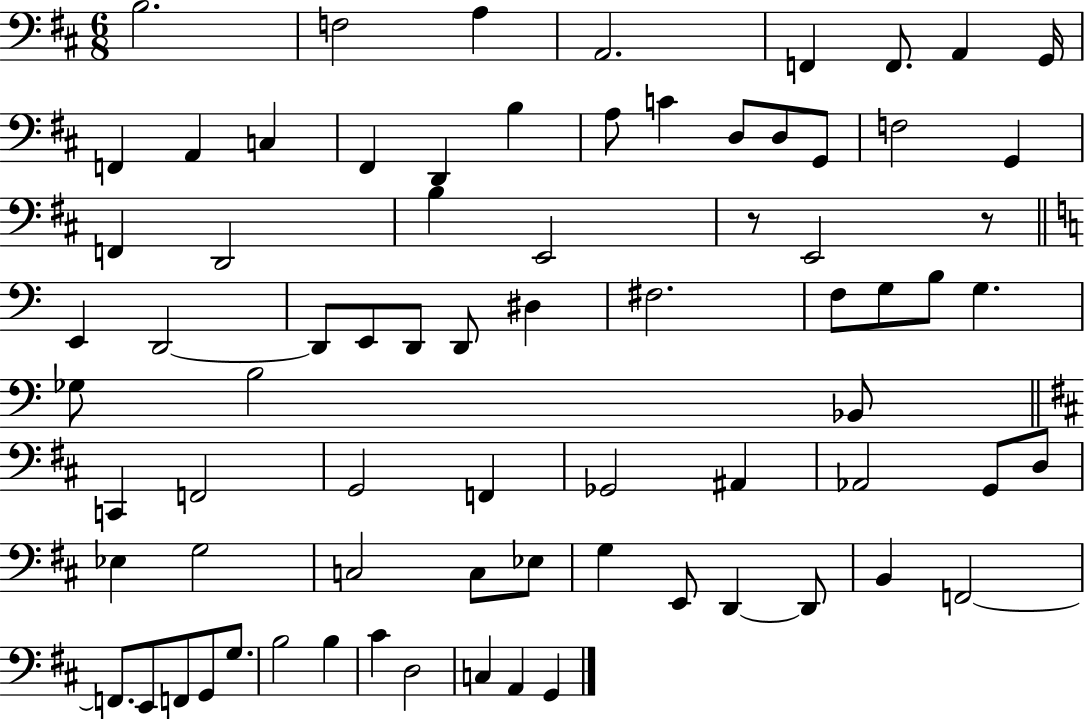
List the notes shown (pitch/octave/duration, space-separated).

B3/h. F3/h A3/q A2/h. F2/q F2/e. A2/q G2/s F2/q A2/q C3/q F#2/q D2/q B3/q A3/e C4/q D3/e D3/e G2/e F3/h G2/q F2/q D2/h B3/q E2/h R/e E2/h R/e E2/q D2/h D2/e E2/e D2/e D2/e D#3/q F#3/h. F3/e G3/e B3/e G3/q. Gb3/e B3/h Bb2/e C2/q F2/h G2/h F2/q Gb2/h A#2/q Ab2/h G2/e D3/e Eb3/q G3/h C3/h C3/e Eb3/e G3/q E2/e D2/q D2/e B2/q F2/h F2/e. E2/e F2/e G2/e G3/e. B3/h B3/q C#4/q D3/h C3/q A2/q G2/q